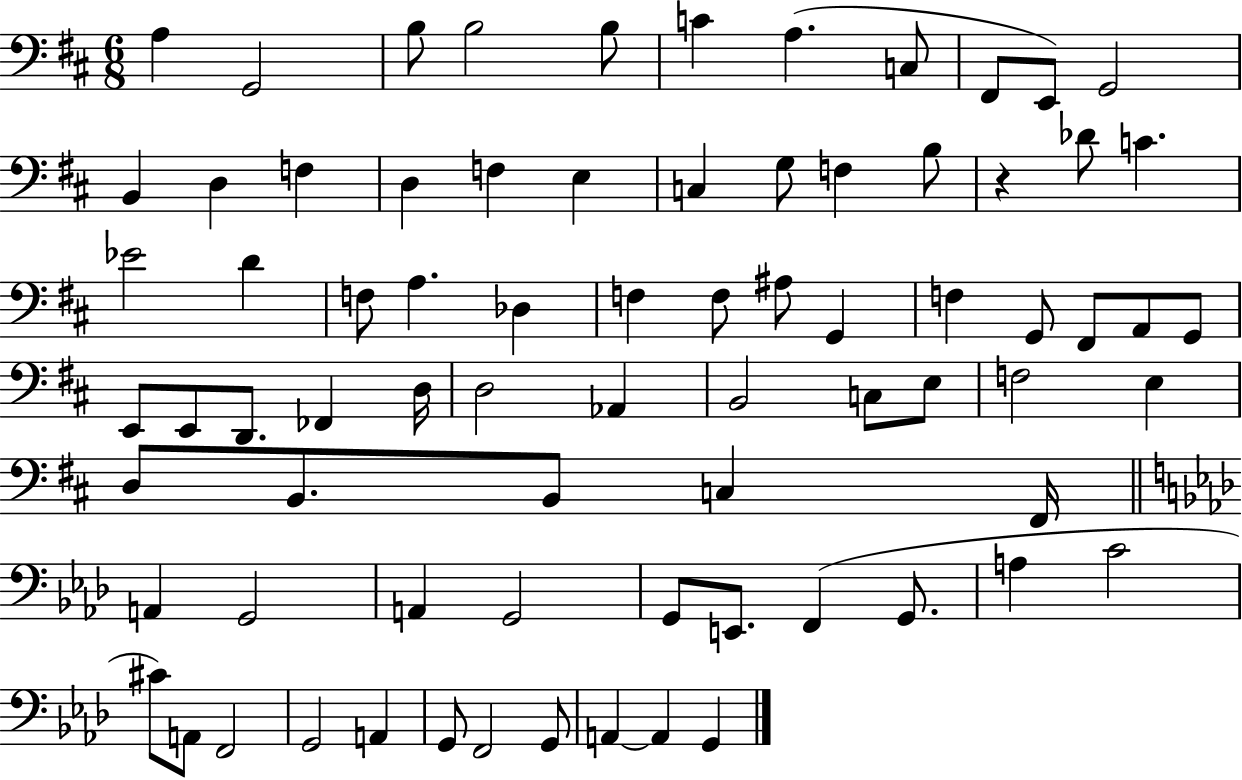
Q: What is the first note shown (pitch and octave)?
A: A3